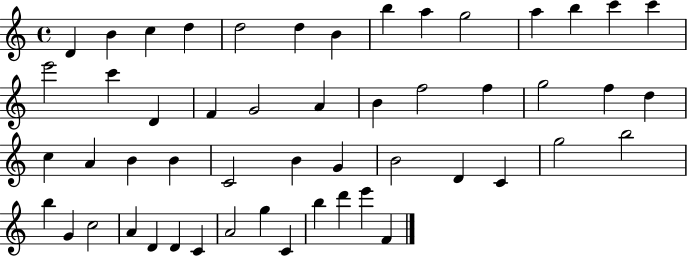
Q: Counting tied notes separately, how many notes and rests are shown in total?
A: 52